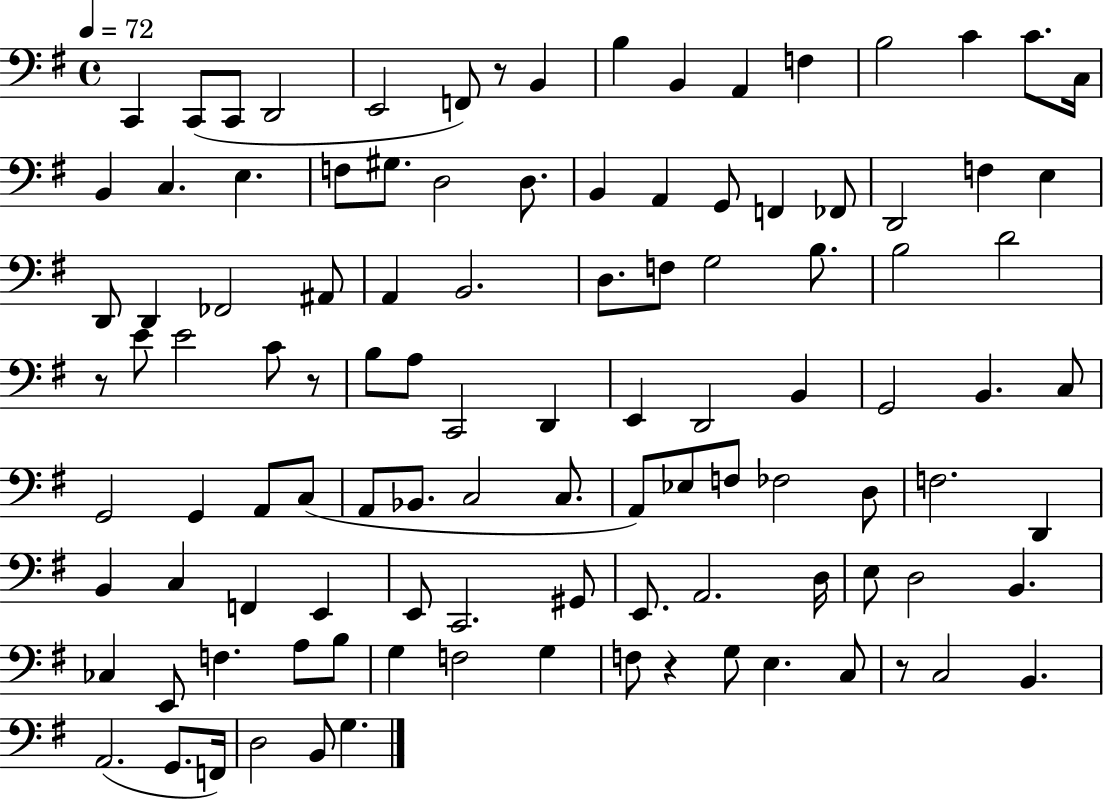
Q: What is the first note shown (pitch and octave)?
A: C2